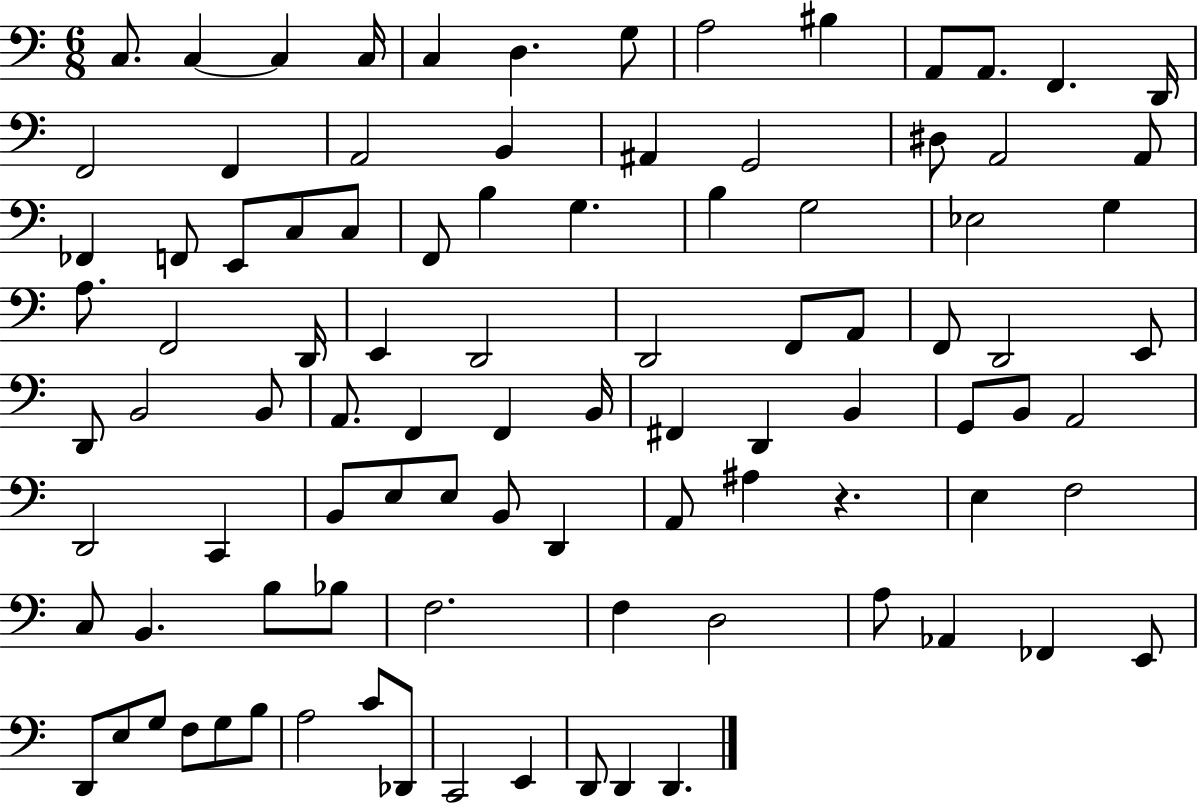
{
  \clef bass
  \numericTimeSignature
  \time 6/8
  \key c \major
  c8. c4~ c4 c16 | c4 d4. g8 | a2 bis4 | a,8 a,8. f,4. d,16 | \break f,2 f,4 | a,2 b,4 | ais,4 g,2 | dis8 a,2 a,8 | \break fes,4 f,8 e,8 c8 c8 | f,8 b4 g4. | b4 g2 | ees2 g4 | \break a8. f,2 d,16 | e,4 d,2 | d,2 f,8 a,8 | f,8 d,2 e,8 | \break d,8 b,2 b,8 | a,8. f,4 f,4 b,16 | fis,4 d,4 b,4 | g,8 b,8 a,2 | \break d,2 c,4 | b,8 e8 e8 b,8 d,4 | a,8 ais4 r4. | e4 f2 | \break c8 b,4. b8 bes8 | f2. | f4 d2 | a8 aes,4 fes,4 e,8 | \break d,8 e8 g8 f8 g8 b8 | a2 c'8 des,8 | c,2 e,4 | d,8 d,4 d,4. | \break \bar "|."
}